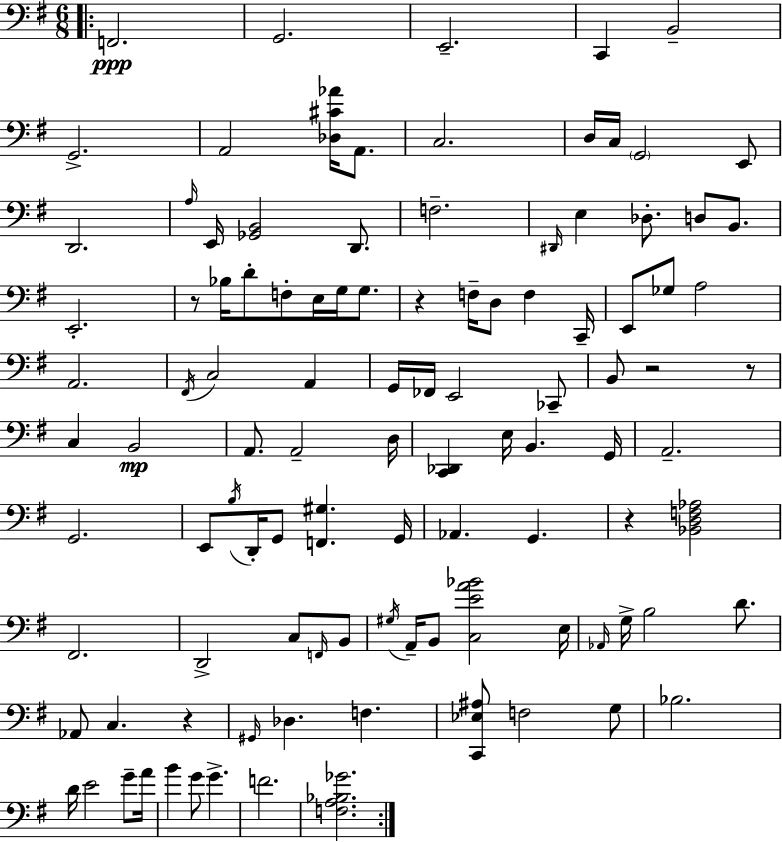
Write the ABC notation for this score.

X:1
T:
M:6/8
L:1/8
K:Em clef=bass
|: !ppp!=F,,6 | G,,6 | !tenuto!E,,6 | C,,2 !tenuto!B,,4 |
!accent!G,,6 | A,,4 [_D,^C_A]/2 =A,,3/2 | C,6 | D,/2 C,/2 G,,4 E,, |
D,,6 | {A,/2} E,,/2 [_G,,B,,]4 D,,3/2 | !tenuto!=F,6 | {^D,,/2} E,2 ._D,3/2 =D, B,,3/2 |
.E,,6 | z _B,/2 .D .=F, E,/2 G,/2 G,3/2 | z2 !tenuto!=F,/2 D, =F,2 !tenuto!C,,/2 | E,, _G, A,4 |
A,,6 | {/F,,/2} C,4 A,,2 | G,,/2 _F,,/2 E,,4 !tenuto!_C,, | B,, z4 z |
C,2 !mp!B,,4 | A,,3/2 !tenuto!A,,4 D,/2 | [C,,_D,,]2 E,/2 B,,3 G,,/2 | !tenuto!A,,6 |
G,,6 | E,, {/B,/2} .D,,/2 G,, [=F,,^G,]3 =G,,/2 | _A,,3 G,,3 | z2 [_B,,D,=F,_A,]4 |
F,,6 | !accent!D,,4 C, {=F,,/2} B,, | {/^G,/2} !tenuto!A,,/2 B,, [C,EA_B]4 E,/2 | {_A,,/2} !accent!G,/2 B,4 D3/2 |
_A,, C,3 z2 | {^G,,/2} _D,3 =F,3 | [C,,_E,^A,] =F,4 G, | _B,6 |
D/2 E4 !tenuto!G A/2 | B2 G !accent!G3 | =F6 | [=F,A,_B,_G]6 :|